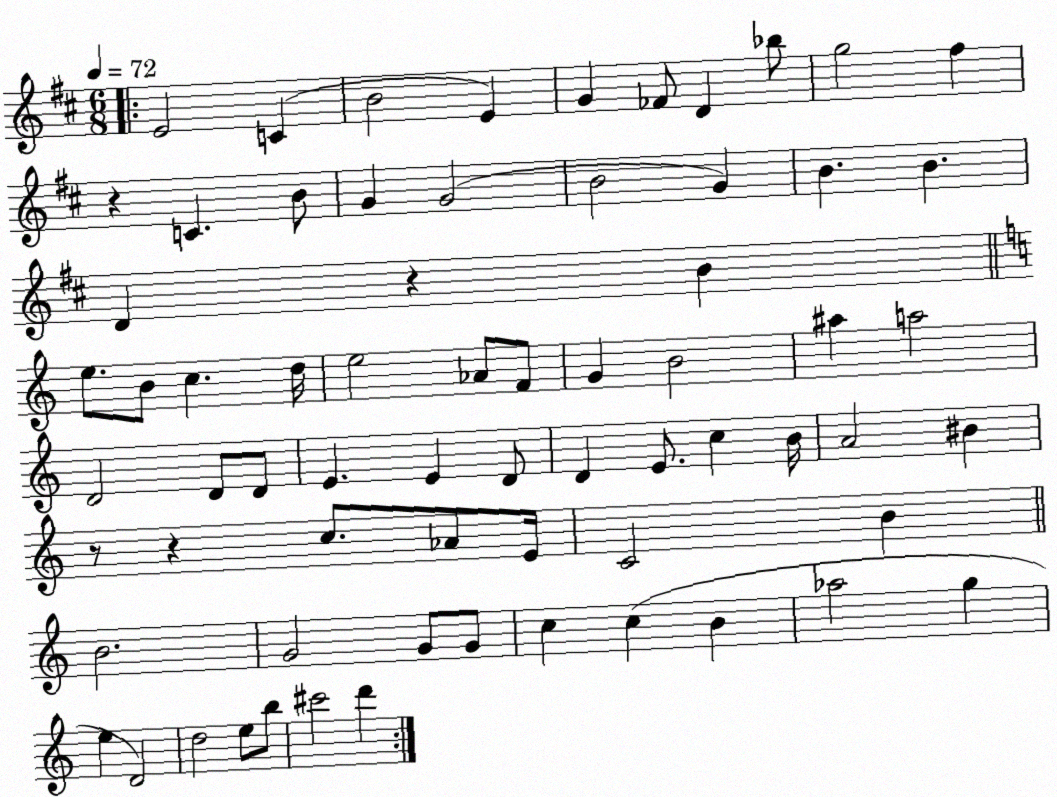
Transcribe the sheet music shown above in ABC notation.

X:1
T:
M:6/8
L:1/8
Q:1/4=72
K:D
|: E4 (=C2 | B4 E2) | G2 _F D2 _b | g4 f2 |
z2 =C3 B | G2 (G4 | B4 G2) | B3 B3 |
D2 z2 B2 ||
K:C
e3/2 B c3 d/2 | e4 _A F | G2 B4 | ^a2 =a4 |
D4 D D | E3 E2 D | D2 E3/2 c2 B/2 | A4 ^B2 |
z z2 c3/2 _A E/2 | C4 B2 ||
K:C
B6 | G4 G G | c2 (c2 B2 | _a4 g2 |
e2 D4) | d4 e b | ^c'4 d'2 :|